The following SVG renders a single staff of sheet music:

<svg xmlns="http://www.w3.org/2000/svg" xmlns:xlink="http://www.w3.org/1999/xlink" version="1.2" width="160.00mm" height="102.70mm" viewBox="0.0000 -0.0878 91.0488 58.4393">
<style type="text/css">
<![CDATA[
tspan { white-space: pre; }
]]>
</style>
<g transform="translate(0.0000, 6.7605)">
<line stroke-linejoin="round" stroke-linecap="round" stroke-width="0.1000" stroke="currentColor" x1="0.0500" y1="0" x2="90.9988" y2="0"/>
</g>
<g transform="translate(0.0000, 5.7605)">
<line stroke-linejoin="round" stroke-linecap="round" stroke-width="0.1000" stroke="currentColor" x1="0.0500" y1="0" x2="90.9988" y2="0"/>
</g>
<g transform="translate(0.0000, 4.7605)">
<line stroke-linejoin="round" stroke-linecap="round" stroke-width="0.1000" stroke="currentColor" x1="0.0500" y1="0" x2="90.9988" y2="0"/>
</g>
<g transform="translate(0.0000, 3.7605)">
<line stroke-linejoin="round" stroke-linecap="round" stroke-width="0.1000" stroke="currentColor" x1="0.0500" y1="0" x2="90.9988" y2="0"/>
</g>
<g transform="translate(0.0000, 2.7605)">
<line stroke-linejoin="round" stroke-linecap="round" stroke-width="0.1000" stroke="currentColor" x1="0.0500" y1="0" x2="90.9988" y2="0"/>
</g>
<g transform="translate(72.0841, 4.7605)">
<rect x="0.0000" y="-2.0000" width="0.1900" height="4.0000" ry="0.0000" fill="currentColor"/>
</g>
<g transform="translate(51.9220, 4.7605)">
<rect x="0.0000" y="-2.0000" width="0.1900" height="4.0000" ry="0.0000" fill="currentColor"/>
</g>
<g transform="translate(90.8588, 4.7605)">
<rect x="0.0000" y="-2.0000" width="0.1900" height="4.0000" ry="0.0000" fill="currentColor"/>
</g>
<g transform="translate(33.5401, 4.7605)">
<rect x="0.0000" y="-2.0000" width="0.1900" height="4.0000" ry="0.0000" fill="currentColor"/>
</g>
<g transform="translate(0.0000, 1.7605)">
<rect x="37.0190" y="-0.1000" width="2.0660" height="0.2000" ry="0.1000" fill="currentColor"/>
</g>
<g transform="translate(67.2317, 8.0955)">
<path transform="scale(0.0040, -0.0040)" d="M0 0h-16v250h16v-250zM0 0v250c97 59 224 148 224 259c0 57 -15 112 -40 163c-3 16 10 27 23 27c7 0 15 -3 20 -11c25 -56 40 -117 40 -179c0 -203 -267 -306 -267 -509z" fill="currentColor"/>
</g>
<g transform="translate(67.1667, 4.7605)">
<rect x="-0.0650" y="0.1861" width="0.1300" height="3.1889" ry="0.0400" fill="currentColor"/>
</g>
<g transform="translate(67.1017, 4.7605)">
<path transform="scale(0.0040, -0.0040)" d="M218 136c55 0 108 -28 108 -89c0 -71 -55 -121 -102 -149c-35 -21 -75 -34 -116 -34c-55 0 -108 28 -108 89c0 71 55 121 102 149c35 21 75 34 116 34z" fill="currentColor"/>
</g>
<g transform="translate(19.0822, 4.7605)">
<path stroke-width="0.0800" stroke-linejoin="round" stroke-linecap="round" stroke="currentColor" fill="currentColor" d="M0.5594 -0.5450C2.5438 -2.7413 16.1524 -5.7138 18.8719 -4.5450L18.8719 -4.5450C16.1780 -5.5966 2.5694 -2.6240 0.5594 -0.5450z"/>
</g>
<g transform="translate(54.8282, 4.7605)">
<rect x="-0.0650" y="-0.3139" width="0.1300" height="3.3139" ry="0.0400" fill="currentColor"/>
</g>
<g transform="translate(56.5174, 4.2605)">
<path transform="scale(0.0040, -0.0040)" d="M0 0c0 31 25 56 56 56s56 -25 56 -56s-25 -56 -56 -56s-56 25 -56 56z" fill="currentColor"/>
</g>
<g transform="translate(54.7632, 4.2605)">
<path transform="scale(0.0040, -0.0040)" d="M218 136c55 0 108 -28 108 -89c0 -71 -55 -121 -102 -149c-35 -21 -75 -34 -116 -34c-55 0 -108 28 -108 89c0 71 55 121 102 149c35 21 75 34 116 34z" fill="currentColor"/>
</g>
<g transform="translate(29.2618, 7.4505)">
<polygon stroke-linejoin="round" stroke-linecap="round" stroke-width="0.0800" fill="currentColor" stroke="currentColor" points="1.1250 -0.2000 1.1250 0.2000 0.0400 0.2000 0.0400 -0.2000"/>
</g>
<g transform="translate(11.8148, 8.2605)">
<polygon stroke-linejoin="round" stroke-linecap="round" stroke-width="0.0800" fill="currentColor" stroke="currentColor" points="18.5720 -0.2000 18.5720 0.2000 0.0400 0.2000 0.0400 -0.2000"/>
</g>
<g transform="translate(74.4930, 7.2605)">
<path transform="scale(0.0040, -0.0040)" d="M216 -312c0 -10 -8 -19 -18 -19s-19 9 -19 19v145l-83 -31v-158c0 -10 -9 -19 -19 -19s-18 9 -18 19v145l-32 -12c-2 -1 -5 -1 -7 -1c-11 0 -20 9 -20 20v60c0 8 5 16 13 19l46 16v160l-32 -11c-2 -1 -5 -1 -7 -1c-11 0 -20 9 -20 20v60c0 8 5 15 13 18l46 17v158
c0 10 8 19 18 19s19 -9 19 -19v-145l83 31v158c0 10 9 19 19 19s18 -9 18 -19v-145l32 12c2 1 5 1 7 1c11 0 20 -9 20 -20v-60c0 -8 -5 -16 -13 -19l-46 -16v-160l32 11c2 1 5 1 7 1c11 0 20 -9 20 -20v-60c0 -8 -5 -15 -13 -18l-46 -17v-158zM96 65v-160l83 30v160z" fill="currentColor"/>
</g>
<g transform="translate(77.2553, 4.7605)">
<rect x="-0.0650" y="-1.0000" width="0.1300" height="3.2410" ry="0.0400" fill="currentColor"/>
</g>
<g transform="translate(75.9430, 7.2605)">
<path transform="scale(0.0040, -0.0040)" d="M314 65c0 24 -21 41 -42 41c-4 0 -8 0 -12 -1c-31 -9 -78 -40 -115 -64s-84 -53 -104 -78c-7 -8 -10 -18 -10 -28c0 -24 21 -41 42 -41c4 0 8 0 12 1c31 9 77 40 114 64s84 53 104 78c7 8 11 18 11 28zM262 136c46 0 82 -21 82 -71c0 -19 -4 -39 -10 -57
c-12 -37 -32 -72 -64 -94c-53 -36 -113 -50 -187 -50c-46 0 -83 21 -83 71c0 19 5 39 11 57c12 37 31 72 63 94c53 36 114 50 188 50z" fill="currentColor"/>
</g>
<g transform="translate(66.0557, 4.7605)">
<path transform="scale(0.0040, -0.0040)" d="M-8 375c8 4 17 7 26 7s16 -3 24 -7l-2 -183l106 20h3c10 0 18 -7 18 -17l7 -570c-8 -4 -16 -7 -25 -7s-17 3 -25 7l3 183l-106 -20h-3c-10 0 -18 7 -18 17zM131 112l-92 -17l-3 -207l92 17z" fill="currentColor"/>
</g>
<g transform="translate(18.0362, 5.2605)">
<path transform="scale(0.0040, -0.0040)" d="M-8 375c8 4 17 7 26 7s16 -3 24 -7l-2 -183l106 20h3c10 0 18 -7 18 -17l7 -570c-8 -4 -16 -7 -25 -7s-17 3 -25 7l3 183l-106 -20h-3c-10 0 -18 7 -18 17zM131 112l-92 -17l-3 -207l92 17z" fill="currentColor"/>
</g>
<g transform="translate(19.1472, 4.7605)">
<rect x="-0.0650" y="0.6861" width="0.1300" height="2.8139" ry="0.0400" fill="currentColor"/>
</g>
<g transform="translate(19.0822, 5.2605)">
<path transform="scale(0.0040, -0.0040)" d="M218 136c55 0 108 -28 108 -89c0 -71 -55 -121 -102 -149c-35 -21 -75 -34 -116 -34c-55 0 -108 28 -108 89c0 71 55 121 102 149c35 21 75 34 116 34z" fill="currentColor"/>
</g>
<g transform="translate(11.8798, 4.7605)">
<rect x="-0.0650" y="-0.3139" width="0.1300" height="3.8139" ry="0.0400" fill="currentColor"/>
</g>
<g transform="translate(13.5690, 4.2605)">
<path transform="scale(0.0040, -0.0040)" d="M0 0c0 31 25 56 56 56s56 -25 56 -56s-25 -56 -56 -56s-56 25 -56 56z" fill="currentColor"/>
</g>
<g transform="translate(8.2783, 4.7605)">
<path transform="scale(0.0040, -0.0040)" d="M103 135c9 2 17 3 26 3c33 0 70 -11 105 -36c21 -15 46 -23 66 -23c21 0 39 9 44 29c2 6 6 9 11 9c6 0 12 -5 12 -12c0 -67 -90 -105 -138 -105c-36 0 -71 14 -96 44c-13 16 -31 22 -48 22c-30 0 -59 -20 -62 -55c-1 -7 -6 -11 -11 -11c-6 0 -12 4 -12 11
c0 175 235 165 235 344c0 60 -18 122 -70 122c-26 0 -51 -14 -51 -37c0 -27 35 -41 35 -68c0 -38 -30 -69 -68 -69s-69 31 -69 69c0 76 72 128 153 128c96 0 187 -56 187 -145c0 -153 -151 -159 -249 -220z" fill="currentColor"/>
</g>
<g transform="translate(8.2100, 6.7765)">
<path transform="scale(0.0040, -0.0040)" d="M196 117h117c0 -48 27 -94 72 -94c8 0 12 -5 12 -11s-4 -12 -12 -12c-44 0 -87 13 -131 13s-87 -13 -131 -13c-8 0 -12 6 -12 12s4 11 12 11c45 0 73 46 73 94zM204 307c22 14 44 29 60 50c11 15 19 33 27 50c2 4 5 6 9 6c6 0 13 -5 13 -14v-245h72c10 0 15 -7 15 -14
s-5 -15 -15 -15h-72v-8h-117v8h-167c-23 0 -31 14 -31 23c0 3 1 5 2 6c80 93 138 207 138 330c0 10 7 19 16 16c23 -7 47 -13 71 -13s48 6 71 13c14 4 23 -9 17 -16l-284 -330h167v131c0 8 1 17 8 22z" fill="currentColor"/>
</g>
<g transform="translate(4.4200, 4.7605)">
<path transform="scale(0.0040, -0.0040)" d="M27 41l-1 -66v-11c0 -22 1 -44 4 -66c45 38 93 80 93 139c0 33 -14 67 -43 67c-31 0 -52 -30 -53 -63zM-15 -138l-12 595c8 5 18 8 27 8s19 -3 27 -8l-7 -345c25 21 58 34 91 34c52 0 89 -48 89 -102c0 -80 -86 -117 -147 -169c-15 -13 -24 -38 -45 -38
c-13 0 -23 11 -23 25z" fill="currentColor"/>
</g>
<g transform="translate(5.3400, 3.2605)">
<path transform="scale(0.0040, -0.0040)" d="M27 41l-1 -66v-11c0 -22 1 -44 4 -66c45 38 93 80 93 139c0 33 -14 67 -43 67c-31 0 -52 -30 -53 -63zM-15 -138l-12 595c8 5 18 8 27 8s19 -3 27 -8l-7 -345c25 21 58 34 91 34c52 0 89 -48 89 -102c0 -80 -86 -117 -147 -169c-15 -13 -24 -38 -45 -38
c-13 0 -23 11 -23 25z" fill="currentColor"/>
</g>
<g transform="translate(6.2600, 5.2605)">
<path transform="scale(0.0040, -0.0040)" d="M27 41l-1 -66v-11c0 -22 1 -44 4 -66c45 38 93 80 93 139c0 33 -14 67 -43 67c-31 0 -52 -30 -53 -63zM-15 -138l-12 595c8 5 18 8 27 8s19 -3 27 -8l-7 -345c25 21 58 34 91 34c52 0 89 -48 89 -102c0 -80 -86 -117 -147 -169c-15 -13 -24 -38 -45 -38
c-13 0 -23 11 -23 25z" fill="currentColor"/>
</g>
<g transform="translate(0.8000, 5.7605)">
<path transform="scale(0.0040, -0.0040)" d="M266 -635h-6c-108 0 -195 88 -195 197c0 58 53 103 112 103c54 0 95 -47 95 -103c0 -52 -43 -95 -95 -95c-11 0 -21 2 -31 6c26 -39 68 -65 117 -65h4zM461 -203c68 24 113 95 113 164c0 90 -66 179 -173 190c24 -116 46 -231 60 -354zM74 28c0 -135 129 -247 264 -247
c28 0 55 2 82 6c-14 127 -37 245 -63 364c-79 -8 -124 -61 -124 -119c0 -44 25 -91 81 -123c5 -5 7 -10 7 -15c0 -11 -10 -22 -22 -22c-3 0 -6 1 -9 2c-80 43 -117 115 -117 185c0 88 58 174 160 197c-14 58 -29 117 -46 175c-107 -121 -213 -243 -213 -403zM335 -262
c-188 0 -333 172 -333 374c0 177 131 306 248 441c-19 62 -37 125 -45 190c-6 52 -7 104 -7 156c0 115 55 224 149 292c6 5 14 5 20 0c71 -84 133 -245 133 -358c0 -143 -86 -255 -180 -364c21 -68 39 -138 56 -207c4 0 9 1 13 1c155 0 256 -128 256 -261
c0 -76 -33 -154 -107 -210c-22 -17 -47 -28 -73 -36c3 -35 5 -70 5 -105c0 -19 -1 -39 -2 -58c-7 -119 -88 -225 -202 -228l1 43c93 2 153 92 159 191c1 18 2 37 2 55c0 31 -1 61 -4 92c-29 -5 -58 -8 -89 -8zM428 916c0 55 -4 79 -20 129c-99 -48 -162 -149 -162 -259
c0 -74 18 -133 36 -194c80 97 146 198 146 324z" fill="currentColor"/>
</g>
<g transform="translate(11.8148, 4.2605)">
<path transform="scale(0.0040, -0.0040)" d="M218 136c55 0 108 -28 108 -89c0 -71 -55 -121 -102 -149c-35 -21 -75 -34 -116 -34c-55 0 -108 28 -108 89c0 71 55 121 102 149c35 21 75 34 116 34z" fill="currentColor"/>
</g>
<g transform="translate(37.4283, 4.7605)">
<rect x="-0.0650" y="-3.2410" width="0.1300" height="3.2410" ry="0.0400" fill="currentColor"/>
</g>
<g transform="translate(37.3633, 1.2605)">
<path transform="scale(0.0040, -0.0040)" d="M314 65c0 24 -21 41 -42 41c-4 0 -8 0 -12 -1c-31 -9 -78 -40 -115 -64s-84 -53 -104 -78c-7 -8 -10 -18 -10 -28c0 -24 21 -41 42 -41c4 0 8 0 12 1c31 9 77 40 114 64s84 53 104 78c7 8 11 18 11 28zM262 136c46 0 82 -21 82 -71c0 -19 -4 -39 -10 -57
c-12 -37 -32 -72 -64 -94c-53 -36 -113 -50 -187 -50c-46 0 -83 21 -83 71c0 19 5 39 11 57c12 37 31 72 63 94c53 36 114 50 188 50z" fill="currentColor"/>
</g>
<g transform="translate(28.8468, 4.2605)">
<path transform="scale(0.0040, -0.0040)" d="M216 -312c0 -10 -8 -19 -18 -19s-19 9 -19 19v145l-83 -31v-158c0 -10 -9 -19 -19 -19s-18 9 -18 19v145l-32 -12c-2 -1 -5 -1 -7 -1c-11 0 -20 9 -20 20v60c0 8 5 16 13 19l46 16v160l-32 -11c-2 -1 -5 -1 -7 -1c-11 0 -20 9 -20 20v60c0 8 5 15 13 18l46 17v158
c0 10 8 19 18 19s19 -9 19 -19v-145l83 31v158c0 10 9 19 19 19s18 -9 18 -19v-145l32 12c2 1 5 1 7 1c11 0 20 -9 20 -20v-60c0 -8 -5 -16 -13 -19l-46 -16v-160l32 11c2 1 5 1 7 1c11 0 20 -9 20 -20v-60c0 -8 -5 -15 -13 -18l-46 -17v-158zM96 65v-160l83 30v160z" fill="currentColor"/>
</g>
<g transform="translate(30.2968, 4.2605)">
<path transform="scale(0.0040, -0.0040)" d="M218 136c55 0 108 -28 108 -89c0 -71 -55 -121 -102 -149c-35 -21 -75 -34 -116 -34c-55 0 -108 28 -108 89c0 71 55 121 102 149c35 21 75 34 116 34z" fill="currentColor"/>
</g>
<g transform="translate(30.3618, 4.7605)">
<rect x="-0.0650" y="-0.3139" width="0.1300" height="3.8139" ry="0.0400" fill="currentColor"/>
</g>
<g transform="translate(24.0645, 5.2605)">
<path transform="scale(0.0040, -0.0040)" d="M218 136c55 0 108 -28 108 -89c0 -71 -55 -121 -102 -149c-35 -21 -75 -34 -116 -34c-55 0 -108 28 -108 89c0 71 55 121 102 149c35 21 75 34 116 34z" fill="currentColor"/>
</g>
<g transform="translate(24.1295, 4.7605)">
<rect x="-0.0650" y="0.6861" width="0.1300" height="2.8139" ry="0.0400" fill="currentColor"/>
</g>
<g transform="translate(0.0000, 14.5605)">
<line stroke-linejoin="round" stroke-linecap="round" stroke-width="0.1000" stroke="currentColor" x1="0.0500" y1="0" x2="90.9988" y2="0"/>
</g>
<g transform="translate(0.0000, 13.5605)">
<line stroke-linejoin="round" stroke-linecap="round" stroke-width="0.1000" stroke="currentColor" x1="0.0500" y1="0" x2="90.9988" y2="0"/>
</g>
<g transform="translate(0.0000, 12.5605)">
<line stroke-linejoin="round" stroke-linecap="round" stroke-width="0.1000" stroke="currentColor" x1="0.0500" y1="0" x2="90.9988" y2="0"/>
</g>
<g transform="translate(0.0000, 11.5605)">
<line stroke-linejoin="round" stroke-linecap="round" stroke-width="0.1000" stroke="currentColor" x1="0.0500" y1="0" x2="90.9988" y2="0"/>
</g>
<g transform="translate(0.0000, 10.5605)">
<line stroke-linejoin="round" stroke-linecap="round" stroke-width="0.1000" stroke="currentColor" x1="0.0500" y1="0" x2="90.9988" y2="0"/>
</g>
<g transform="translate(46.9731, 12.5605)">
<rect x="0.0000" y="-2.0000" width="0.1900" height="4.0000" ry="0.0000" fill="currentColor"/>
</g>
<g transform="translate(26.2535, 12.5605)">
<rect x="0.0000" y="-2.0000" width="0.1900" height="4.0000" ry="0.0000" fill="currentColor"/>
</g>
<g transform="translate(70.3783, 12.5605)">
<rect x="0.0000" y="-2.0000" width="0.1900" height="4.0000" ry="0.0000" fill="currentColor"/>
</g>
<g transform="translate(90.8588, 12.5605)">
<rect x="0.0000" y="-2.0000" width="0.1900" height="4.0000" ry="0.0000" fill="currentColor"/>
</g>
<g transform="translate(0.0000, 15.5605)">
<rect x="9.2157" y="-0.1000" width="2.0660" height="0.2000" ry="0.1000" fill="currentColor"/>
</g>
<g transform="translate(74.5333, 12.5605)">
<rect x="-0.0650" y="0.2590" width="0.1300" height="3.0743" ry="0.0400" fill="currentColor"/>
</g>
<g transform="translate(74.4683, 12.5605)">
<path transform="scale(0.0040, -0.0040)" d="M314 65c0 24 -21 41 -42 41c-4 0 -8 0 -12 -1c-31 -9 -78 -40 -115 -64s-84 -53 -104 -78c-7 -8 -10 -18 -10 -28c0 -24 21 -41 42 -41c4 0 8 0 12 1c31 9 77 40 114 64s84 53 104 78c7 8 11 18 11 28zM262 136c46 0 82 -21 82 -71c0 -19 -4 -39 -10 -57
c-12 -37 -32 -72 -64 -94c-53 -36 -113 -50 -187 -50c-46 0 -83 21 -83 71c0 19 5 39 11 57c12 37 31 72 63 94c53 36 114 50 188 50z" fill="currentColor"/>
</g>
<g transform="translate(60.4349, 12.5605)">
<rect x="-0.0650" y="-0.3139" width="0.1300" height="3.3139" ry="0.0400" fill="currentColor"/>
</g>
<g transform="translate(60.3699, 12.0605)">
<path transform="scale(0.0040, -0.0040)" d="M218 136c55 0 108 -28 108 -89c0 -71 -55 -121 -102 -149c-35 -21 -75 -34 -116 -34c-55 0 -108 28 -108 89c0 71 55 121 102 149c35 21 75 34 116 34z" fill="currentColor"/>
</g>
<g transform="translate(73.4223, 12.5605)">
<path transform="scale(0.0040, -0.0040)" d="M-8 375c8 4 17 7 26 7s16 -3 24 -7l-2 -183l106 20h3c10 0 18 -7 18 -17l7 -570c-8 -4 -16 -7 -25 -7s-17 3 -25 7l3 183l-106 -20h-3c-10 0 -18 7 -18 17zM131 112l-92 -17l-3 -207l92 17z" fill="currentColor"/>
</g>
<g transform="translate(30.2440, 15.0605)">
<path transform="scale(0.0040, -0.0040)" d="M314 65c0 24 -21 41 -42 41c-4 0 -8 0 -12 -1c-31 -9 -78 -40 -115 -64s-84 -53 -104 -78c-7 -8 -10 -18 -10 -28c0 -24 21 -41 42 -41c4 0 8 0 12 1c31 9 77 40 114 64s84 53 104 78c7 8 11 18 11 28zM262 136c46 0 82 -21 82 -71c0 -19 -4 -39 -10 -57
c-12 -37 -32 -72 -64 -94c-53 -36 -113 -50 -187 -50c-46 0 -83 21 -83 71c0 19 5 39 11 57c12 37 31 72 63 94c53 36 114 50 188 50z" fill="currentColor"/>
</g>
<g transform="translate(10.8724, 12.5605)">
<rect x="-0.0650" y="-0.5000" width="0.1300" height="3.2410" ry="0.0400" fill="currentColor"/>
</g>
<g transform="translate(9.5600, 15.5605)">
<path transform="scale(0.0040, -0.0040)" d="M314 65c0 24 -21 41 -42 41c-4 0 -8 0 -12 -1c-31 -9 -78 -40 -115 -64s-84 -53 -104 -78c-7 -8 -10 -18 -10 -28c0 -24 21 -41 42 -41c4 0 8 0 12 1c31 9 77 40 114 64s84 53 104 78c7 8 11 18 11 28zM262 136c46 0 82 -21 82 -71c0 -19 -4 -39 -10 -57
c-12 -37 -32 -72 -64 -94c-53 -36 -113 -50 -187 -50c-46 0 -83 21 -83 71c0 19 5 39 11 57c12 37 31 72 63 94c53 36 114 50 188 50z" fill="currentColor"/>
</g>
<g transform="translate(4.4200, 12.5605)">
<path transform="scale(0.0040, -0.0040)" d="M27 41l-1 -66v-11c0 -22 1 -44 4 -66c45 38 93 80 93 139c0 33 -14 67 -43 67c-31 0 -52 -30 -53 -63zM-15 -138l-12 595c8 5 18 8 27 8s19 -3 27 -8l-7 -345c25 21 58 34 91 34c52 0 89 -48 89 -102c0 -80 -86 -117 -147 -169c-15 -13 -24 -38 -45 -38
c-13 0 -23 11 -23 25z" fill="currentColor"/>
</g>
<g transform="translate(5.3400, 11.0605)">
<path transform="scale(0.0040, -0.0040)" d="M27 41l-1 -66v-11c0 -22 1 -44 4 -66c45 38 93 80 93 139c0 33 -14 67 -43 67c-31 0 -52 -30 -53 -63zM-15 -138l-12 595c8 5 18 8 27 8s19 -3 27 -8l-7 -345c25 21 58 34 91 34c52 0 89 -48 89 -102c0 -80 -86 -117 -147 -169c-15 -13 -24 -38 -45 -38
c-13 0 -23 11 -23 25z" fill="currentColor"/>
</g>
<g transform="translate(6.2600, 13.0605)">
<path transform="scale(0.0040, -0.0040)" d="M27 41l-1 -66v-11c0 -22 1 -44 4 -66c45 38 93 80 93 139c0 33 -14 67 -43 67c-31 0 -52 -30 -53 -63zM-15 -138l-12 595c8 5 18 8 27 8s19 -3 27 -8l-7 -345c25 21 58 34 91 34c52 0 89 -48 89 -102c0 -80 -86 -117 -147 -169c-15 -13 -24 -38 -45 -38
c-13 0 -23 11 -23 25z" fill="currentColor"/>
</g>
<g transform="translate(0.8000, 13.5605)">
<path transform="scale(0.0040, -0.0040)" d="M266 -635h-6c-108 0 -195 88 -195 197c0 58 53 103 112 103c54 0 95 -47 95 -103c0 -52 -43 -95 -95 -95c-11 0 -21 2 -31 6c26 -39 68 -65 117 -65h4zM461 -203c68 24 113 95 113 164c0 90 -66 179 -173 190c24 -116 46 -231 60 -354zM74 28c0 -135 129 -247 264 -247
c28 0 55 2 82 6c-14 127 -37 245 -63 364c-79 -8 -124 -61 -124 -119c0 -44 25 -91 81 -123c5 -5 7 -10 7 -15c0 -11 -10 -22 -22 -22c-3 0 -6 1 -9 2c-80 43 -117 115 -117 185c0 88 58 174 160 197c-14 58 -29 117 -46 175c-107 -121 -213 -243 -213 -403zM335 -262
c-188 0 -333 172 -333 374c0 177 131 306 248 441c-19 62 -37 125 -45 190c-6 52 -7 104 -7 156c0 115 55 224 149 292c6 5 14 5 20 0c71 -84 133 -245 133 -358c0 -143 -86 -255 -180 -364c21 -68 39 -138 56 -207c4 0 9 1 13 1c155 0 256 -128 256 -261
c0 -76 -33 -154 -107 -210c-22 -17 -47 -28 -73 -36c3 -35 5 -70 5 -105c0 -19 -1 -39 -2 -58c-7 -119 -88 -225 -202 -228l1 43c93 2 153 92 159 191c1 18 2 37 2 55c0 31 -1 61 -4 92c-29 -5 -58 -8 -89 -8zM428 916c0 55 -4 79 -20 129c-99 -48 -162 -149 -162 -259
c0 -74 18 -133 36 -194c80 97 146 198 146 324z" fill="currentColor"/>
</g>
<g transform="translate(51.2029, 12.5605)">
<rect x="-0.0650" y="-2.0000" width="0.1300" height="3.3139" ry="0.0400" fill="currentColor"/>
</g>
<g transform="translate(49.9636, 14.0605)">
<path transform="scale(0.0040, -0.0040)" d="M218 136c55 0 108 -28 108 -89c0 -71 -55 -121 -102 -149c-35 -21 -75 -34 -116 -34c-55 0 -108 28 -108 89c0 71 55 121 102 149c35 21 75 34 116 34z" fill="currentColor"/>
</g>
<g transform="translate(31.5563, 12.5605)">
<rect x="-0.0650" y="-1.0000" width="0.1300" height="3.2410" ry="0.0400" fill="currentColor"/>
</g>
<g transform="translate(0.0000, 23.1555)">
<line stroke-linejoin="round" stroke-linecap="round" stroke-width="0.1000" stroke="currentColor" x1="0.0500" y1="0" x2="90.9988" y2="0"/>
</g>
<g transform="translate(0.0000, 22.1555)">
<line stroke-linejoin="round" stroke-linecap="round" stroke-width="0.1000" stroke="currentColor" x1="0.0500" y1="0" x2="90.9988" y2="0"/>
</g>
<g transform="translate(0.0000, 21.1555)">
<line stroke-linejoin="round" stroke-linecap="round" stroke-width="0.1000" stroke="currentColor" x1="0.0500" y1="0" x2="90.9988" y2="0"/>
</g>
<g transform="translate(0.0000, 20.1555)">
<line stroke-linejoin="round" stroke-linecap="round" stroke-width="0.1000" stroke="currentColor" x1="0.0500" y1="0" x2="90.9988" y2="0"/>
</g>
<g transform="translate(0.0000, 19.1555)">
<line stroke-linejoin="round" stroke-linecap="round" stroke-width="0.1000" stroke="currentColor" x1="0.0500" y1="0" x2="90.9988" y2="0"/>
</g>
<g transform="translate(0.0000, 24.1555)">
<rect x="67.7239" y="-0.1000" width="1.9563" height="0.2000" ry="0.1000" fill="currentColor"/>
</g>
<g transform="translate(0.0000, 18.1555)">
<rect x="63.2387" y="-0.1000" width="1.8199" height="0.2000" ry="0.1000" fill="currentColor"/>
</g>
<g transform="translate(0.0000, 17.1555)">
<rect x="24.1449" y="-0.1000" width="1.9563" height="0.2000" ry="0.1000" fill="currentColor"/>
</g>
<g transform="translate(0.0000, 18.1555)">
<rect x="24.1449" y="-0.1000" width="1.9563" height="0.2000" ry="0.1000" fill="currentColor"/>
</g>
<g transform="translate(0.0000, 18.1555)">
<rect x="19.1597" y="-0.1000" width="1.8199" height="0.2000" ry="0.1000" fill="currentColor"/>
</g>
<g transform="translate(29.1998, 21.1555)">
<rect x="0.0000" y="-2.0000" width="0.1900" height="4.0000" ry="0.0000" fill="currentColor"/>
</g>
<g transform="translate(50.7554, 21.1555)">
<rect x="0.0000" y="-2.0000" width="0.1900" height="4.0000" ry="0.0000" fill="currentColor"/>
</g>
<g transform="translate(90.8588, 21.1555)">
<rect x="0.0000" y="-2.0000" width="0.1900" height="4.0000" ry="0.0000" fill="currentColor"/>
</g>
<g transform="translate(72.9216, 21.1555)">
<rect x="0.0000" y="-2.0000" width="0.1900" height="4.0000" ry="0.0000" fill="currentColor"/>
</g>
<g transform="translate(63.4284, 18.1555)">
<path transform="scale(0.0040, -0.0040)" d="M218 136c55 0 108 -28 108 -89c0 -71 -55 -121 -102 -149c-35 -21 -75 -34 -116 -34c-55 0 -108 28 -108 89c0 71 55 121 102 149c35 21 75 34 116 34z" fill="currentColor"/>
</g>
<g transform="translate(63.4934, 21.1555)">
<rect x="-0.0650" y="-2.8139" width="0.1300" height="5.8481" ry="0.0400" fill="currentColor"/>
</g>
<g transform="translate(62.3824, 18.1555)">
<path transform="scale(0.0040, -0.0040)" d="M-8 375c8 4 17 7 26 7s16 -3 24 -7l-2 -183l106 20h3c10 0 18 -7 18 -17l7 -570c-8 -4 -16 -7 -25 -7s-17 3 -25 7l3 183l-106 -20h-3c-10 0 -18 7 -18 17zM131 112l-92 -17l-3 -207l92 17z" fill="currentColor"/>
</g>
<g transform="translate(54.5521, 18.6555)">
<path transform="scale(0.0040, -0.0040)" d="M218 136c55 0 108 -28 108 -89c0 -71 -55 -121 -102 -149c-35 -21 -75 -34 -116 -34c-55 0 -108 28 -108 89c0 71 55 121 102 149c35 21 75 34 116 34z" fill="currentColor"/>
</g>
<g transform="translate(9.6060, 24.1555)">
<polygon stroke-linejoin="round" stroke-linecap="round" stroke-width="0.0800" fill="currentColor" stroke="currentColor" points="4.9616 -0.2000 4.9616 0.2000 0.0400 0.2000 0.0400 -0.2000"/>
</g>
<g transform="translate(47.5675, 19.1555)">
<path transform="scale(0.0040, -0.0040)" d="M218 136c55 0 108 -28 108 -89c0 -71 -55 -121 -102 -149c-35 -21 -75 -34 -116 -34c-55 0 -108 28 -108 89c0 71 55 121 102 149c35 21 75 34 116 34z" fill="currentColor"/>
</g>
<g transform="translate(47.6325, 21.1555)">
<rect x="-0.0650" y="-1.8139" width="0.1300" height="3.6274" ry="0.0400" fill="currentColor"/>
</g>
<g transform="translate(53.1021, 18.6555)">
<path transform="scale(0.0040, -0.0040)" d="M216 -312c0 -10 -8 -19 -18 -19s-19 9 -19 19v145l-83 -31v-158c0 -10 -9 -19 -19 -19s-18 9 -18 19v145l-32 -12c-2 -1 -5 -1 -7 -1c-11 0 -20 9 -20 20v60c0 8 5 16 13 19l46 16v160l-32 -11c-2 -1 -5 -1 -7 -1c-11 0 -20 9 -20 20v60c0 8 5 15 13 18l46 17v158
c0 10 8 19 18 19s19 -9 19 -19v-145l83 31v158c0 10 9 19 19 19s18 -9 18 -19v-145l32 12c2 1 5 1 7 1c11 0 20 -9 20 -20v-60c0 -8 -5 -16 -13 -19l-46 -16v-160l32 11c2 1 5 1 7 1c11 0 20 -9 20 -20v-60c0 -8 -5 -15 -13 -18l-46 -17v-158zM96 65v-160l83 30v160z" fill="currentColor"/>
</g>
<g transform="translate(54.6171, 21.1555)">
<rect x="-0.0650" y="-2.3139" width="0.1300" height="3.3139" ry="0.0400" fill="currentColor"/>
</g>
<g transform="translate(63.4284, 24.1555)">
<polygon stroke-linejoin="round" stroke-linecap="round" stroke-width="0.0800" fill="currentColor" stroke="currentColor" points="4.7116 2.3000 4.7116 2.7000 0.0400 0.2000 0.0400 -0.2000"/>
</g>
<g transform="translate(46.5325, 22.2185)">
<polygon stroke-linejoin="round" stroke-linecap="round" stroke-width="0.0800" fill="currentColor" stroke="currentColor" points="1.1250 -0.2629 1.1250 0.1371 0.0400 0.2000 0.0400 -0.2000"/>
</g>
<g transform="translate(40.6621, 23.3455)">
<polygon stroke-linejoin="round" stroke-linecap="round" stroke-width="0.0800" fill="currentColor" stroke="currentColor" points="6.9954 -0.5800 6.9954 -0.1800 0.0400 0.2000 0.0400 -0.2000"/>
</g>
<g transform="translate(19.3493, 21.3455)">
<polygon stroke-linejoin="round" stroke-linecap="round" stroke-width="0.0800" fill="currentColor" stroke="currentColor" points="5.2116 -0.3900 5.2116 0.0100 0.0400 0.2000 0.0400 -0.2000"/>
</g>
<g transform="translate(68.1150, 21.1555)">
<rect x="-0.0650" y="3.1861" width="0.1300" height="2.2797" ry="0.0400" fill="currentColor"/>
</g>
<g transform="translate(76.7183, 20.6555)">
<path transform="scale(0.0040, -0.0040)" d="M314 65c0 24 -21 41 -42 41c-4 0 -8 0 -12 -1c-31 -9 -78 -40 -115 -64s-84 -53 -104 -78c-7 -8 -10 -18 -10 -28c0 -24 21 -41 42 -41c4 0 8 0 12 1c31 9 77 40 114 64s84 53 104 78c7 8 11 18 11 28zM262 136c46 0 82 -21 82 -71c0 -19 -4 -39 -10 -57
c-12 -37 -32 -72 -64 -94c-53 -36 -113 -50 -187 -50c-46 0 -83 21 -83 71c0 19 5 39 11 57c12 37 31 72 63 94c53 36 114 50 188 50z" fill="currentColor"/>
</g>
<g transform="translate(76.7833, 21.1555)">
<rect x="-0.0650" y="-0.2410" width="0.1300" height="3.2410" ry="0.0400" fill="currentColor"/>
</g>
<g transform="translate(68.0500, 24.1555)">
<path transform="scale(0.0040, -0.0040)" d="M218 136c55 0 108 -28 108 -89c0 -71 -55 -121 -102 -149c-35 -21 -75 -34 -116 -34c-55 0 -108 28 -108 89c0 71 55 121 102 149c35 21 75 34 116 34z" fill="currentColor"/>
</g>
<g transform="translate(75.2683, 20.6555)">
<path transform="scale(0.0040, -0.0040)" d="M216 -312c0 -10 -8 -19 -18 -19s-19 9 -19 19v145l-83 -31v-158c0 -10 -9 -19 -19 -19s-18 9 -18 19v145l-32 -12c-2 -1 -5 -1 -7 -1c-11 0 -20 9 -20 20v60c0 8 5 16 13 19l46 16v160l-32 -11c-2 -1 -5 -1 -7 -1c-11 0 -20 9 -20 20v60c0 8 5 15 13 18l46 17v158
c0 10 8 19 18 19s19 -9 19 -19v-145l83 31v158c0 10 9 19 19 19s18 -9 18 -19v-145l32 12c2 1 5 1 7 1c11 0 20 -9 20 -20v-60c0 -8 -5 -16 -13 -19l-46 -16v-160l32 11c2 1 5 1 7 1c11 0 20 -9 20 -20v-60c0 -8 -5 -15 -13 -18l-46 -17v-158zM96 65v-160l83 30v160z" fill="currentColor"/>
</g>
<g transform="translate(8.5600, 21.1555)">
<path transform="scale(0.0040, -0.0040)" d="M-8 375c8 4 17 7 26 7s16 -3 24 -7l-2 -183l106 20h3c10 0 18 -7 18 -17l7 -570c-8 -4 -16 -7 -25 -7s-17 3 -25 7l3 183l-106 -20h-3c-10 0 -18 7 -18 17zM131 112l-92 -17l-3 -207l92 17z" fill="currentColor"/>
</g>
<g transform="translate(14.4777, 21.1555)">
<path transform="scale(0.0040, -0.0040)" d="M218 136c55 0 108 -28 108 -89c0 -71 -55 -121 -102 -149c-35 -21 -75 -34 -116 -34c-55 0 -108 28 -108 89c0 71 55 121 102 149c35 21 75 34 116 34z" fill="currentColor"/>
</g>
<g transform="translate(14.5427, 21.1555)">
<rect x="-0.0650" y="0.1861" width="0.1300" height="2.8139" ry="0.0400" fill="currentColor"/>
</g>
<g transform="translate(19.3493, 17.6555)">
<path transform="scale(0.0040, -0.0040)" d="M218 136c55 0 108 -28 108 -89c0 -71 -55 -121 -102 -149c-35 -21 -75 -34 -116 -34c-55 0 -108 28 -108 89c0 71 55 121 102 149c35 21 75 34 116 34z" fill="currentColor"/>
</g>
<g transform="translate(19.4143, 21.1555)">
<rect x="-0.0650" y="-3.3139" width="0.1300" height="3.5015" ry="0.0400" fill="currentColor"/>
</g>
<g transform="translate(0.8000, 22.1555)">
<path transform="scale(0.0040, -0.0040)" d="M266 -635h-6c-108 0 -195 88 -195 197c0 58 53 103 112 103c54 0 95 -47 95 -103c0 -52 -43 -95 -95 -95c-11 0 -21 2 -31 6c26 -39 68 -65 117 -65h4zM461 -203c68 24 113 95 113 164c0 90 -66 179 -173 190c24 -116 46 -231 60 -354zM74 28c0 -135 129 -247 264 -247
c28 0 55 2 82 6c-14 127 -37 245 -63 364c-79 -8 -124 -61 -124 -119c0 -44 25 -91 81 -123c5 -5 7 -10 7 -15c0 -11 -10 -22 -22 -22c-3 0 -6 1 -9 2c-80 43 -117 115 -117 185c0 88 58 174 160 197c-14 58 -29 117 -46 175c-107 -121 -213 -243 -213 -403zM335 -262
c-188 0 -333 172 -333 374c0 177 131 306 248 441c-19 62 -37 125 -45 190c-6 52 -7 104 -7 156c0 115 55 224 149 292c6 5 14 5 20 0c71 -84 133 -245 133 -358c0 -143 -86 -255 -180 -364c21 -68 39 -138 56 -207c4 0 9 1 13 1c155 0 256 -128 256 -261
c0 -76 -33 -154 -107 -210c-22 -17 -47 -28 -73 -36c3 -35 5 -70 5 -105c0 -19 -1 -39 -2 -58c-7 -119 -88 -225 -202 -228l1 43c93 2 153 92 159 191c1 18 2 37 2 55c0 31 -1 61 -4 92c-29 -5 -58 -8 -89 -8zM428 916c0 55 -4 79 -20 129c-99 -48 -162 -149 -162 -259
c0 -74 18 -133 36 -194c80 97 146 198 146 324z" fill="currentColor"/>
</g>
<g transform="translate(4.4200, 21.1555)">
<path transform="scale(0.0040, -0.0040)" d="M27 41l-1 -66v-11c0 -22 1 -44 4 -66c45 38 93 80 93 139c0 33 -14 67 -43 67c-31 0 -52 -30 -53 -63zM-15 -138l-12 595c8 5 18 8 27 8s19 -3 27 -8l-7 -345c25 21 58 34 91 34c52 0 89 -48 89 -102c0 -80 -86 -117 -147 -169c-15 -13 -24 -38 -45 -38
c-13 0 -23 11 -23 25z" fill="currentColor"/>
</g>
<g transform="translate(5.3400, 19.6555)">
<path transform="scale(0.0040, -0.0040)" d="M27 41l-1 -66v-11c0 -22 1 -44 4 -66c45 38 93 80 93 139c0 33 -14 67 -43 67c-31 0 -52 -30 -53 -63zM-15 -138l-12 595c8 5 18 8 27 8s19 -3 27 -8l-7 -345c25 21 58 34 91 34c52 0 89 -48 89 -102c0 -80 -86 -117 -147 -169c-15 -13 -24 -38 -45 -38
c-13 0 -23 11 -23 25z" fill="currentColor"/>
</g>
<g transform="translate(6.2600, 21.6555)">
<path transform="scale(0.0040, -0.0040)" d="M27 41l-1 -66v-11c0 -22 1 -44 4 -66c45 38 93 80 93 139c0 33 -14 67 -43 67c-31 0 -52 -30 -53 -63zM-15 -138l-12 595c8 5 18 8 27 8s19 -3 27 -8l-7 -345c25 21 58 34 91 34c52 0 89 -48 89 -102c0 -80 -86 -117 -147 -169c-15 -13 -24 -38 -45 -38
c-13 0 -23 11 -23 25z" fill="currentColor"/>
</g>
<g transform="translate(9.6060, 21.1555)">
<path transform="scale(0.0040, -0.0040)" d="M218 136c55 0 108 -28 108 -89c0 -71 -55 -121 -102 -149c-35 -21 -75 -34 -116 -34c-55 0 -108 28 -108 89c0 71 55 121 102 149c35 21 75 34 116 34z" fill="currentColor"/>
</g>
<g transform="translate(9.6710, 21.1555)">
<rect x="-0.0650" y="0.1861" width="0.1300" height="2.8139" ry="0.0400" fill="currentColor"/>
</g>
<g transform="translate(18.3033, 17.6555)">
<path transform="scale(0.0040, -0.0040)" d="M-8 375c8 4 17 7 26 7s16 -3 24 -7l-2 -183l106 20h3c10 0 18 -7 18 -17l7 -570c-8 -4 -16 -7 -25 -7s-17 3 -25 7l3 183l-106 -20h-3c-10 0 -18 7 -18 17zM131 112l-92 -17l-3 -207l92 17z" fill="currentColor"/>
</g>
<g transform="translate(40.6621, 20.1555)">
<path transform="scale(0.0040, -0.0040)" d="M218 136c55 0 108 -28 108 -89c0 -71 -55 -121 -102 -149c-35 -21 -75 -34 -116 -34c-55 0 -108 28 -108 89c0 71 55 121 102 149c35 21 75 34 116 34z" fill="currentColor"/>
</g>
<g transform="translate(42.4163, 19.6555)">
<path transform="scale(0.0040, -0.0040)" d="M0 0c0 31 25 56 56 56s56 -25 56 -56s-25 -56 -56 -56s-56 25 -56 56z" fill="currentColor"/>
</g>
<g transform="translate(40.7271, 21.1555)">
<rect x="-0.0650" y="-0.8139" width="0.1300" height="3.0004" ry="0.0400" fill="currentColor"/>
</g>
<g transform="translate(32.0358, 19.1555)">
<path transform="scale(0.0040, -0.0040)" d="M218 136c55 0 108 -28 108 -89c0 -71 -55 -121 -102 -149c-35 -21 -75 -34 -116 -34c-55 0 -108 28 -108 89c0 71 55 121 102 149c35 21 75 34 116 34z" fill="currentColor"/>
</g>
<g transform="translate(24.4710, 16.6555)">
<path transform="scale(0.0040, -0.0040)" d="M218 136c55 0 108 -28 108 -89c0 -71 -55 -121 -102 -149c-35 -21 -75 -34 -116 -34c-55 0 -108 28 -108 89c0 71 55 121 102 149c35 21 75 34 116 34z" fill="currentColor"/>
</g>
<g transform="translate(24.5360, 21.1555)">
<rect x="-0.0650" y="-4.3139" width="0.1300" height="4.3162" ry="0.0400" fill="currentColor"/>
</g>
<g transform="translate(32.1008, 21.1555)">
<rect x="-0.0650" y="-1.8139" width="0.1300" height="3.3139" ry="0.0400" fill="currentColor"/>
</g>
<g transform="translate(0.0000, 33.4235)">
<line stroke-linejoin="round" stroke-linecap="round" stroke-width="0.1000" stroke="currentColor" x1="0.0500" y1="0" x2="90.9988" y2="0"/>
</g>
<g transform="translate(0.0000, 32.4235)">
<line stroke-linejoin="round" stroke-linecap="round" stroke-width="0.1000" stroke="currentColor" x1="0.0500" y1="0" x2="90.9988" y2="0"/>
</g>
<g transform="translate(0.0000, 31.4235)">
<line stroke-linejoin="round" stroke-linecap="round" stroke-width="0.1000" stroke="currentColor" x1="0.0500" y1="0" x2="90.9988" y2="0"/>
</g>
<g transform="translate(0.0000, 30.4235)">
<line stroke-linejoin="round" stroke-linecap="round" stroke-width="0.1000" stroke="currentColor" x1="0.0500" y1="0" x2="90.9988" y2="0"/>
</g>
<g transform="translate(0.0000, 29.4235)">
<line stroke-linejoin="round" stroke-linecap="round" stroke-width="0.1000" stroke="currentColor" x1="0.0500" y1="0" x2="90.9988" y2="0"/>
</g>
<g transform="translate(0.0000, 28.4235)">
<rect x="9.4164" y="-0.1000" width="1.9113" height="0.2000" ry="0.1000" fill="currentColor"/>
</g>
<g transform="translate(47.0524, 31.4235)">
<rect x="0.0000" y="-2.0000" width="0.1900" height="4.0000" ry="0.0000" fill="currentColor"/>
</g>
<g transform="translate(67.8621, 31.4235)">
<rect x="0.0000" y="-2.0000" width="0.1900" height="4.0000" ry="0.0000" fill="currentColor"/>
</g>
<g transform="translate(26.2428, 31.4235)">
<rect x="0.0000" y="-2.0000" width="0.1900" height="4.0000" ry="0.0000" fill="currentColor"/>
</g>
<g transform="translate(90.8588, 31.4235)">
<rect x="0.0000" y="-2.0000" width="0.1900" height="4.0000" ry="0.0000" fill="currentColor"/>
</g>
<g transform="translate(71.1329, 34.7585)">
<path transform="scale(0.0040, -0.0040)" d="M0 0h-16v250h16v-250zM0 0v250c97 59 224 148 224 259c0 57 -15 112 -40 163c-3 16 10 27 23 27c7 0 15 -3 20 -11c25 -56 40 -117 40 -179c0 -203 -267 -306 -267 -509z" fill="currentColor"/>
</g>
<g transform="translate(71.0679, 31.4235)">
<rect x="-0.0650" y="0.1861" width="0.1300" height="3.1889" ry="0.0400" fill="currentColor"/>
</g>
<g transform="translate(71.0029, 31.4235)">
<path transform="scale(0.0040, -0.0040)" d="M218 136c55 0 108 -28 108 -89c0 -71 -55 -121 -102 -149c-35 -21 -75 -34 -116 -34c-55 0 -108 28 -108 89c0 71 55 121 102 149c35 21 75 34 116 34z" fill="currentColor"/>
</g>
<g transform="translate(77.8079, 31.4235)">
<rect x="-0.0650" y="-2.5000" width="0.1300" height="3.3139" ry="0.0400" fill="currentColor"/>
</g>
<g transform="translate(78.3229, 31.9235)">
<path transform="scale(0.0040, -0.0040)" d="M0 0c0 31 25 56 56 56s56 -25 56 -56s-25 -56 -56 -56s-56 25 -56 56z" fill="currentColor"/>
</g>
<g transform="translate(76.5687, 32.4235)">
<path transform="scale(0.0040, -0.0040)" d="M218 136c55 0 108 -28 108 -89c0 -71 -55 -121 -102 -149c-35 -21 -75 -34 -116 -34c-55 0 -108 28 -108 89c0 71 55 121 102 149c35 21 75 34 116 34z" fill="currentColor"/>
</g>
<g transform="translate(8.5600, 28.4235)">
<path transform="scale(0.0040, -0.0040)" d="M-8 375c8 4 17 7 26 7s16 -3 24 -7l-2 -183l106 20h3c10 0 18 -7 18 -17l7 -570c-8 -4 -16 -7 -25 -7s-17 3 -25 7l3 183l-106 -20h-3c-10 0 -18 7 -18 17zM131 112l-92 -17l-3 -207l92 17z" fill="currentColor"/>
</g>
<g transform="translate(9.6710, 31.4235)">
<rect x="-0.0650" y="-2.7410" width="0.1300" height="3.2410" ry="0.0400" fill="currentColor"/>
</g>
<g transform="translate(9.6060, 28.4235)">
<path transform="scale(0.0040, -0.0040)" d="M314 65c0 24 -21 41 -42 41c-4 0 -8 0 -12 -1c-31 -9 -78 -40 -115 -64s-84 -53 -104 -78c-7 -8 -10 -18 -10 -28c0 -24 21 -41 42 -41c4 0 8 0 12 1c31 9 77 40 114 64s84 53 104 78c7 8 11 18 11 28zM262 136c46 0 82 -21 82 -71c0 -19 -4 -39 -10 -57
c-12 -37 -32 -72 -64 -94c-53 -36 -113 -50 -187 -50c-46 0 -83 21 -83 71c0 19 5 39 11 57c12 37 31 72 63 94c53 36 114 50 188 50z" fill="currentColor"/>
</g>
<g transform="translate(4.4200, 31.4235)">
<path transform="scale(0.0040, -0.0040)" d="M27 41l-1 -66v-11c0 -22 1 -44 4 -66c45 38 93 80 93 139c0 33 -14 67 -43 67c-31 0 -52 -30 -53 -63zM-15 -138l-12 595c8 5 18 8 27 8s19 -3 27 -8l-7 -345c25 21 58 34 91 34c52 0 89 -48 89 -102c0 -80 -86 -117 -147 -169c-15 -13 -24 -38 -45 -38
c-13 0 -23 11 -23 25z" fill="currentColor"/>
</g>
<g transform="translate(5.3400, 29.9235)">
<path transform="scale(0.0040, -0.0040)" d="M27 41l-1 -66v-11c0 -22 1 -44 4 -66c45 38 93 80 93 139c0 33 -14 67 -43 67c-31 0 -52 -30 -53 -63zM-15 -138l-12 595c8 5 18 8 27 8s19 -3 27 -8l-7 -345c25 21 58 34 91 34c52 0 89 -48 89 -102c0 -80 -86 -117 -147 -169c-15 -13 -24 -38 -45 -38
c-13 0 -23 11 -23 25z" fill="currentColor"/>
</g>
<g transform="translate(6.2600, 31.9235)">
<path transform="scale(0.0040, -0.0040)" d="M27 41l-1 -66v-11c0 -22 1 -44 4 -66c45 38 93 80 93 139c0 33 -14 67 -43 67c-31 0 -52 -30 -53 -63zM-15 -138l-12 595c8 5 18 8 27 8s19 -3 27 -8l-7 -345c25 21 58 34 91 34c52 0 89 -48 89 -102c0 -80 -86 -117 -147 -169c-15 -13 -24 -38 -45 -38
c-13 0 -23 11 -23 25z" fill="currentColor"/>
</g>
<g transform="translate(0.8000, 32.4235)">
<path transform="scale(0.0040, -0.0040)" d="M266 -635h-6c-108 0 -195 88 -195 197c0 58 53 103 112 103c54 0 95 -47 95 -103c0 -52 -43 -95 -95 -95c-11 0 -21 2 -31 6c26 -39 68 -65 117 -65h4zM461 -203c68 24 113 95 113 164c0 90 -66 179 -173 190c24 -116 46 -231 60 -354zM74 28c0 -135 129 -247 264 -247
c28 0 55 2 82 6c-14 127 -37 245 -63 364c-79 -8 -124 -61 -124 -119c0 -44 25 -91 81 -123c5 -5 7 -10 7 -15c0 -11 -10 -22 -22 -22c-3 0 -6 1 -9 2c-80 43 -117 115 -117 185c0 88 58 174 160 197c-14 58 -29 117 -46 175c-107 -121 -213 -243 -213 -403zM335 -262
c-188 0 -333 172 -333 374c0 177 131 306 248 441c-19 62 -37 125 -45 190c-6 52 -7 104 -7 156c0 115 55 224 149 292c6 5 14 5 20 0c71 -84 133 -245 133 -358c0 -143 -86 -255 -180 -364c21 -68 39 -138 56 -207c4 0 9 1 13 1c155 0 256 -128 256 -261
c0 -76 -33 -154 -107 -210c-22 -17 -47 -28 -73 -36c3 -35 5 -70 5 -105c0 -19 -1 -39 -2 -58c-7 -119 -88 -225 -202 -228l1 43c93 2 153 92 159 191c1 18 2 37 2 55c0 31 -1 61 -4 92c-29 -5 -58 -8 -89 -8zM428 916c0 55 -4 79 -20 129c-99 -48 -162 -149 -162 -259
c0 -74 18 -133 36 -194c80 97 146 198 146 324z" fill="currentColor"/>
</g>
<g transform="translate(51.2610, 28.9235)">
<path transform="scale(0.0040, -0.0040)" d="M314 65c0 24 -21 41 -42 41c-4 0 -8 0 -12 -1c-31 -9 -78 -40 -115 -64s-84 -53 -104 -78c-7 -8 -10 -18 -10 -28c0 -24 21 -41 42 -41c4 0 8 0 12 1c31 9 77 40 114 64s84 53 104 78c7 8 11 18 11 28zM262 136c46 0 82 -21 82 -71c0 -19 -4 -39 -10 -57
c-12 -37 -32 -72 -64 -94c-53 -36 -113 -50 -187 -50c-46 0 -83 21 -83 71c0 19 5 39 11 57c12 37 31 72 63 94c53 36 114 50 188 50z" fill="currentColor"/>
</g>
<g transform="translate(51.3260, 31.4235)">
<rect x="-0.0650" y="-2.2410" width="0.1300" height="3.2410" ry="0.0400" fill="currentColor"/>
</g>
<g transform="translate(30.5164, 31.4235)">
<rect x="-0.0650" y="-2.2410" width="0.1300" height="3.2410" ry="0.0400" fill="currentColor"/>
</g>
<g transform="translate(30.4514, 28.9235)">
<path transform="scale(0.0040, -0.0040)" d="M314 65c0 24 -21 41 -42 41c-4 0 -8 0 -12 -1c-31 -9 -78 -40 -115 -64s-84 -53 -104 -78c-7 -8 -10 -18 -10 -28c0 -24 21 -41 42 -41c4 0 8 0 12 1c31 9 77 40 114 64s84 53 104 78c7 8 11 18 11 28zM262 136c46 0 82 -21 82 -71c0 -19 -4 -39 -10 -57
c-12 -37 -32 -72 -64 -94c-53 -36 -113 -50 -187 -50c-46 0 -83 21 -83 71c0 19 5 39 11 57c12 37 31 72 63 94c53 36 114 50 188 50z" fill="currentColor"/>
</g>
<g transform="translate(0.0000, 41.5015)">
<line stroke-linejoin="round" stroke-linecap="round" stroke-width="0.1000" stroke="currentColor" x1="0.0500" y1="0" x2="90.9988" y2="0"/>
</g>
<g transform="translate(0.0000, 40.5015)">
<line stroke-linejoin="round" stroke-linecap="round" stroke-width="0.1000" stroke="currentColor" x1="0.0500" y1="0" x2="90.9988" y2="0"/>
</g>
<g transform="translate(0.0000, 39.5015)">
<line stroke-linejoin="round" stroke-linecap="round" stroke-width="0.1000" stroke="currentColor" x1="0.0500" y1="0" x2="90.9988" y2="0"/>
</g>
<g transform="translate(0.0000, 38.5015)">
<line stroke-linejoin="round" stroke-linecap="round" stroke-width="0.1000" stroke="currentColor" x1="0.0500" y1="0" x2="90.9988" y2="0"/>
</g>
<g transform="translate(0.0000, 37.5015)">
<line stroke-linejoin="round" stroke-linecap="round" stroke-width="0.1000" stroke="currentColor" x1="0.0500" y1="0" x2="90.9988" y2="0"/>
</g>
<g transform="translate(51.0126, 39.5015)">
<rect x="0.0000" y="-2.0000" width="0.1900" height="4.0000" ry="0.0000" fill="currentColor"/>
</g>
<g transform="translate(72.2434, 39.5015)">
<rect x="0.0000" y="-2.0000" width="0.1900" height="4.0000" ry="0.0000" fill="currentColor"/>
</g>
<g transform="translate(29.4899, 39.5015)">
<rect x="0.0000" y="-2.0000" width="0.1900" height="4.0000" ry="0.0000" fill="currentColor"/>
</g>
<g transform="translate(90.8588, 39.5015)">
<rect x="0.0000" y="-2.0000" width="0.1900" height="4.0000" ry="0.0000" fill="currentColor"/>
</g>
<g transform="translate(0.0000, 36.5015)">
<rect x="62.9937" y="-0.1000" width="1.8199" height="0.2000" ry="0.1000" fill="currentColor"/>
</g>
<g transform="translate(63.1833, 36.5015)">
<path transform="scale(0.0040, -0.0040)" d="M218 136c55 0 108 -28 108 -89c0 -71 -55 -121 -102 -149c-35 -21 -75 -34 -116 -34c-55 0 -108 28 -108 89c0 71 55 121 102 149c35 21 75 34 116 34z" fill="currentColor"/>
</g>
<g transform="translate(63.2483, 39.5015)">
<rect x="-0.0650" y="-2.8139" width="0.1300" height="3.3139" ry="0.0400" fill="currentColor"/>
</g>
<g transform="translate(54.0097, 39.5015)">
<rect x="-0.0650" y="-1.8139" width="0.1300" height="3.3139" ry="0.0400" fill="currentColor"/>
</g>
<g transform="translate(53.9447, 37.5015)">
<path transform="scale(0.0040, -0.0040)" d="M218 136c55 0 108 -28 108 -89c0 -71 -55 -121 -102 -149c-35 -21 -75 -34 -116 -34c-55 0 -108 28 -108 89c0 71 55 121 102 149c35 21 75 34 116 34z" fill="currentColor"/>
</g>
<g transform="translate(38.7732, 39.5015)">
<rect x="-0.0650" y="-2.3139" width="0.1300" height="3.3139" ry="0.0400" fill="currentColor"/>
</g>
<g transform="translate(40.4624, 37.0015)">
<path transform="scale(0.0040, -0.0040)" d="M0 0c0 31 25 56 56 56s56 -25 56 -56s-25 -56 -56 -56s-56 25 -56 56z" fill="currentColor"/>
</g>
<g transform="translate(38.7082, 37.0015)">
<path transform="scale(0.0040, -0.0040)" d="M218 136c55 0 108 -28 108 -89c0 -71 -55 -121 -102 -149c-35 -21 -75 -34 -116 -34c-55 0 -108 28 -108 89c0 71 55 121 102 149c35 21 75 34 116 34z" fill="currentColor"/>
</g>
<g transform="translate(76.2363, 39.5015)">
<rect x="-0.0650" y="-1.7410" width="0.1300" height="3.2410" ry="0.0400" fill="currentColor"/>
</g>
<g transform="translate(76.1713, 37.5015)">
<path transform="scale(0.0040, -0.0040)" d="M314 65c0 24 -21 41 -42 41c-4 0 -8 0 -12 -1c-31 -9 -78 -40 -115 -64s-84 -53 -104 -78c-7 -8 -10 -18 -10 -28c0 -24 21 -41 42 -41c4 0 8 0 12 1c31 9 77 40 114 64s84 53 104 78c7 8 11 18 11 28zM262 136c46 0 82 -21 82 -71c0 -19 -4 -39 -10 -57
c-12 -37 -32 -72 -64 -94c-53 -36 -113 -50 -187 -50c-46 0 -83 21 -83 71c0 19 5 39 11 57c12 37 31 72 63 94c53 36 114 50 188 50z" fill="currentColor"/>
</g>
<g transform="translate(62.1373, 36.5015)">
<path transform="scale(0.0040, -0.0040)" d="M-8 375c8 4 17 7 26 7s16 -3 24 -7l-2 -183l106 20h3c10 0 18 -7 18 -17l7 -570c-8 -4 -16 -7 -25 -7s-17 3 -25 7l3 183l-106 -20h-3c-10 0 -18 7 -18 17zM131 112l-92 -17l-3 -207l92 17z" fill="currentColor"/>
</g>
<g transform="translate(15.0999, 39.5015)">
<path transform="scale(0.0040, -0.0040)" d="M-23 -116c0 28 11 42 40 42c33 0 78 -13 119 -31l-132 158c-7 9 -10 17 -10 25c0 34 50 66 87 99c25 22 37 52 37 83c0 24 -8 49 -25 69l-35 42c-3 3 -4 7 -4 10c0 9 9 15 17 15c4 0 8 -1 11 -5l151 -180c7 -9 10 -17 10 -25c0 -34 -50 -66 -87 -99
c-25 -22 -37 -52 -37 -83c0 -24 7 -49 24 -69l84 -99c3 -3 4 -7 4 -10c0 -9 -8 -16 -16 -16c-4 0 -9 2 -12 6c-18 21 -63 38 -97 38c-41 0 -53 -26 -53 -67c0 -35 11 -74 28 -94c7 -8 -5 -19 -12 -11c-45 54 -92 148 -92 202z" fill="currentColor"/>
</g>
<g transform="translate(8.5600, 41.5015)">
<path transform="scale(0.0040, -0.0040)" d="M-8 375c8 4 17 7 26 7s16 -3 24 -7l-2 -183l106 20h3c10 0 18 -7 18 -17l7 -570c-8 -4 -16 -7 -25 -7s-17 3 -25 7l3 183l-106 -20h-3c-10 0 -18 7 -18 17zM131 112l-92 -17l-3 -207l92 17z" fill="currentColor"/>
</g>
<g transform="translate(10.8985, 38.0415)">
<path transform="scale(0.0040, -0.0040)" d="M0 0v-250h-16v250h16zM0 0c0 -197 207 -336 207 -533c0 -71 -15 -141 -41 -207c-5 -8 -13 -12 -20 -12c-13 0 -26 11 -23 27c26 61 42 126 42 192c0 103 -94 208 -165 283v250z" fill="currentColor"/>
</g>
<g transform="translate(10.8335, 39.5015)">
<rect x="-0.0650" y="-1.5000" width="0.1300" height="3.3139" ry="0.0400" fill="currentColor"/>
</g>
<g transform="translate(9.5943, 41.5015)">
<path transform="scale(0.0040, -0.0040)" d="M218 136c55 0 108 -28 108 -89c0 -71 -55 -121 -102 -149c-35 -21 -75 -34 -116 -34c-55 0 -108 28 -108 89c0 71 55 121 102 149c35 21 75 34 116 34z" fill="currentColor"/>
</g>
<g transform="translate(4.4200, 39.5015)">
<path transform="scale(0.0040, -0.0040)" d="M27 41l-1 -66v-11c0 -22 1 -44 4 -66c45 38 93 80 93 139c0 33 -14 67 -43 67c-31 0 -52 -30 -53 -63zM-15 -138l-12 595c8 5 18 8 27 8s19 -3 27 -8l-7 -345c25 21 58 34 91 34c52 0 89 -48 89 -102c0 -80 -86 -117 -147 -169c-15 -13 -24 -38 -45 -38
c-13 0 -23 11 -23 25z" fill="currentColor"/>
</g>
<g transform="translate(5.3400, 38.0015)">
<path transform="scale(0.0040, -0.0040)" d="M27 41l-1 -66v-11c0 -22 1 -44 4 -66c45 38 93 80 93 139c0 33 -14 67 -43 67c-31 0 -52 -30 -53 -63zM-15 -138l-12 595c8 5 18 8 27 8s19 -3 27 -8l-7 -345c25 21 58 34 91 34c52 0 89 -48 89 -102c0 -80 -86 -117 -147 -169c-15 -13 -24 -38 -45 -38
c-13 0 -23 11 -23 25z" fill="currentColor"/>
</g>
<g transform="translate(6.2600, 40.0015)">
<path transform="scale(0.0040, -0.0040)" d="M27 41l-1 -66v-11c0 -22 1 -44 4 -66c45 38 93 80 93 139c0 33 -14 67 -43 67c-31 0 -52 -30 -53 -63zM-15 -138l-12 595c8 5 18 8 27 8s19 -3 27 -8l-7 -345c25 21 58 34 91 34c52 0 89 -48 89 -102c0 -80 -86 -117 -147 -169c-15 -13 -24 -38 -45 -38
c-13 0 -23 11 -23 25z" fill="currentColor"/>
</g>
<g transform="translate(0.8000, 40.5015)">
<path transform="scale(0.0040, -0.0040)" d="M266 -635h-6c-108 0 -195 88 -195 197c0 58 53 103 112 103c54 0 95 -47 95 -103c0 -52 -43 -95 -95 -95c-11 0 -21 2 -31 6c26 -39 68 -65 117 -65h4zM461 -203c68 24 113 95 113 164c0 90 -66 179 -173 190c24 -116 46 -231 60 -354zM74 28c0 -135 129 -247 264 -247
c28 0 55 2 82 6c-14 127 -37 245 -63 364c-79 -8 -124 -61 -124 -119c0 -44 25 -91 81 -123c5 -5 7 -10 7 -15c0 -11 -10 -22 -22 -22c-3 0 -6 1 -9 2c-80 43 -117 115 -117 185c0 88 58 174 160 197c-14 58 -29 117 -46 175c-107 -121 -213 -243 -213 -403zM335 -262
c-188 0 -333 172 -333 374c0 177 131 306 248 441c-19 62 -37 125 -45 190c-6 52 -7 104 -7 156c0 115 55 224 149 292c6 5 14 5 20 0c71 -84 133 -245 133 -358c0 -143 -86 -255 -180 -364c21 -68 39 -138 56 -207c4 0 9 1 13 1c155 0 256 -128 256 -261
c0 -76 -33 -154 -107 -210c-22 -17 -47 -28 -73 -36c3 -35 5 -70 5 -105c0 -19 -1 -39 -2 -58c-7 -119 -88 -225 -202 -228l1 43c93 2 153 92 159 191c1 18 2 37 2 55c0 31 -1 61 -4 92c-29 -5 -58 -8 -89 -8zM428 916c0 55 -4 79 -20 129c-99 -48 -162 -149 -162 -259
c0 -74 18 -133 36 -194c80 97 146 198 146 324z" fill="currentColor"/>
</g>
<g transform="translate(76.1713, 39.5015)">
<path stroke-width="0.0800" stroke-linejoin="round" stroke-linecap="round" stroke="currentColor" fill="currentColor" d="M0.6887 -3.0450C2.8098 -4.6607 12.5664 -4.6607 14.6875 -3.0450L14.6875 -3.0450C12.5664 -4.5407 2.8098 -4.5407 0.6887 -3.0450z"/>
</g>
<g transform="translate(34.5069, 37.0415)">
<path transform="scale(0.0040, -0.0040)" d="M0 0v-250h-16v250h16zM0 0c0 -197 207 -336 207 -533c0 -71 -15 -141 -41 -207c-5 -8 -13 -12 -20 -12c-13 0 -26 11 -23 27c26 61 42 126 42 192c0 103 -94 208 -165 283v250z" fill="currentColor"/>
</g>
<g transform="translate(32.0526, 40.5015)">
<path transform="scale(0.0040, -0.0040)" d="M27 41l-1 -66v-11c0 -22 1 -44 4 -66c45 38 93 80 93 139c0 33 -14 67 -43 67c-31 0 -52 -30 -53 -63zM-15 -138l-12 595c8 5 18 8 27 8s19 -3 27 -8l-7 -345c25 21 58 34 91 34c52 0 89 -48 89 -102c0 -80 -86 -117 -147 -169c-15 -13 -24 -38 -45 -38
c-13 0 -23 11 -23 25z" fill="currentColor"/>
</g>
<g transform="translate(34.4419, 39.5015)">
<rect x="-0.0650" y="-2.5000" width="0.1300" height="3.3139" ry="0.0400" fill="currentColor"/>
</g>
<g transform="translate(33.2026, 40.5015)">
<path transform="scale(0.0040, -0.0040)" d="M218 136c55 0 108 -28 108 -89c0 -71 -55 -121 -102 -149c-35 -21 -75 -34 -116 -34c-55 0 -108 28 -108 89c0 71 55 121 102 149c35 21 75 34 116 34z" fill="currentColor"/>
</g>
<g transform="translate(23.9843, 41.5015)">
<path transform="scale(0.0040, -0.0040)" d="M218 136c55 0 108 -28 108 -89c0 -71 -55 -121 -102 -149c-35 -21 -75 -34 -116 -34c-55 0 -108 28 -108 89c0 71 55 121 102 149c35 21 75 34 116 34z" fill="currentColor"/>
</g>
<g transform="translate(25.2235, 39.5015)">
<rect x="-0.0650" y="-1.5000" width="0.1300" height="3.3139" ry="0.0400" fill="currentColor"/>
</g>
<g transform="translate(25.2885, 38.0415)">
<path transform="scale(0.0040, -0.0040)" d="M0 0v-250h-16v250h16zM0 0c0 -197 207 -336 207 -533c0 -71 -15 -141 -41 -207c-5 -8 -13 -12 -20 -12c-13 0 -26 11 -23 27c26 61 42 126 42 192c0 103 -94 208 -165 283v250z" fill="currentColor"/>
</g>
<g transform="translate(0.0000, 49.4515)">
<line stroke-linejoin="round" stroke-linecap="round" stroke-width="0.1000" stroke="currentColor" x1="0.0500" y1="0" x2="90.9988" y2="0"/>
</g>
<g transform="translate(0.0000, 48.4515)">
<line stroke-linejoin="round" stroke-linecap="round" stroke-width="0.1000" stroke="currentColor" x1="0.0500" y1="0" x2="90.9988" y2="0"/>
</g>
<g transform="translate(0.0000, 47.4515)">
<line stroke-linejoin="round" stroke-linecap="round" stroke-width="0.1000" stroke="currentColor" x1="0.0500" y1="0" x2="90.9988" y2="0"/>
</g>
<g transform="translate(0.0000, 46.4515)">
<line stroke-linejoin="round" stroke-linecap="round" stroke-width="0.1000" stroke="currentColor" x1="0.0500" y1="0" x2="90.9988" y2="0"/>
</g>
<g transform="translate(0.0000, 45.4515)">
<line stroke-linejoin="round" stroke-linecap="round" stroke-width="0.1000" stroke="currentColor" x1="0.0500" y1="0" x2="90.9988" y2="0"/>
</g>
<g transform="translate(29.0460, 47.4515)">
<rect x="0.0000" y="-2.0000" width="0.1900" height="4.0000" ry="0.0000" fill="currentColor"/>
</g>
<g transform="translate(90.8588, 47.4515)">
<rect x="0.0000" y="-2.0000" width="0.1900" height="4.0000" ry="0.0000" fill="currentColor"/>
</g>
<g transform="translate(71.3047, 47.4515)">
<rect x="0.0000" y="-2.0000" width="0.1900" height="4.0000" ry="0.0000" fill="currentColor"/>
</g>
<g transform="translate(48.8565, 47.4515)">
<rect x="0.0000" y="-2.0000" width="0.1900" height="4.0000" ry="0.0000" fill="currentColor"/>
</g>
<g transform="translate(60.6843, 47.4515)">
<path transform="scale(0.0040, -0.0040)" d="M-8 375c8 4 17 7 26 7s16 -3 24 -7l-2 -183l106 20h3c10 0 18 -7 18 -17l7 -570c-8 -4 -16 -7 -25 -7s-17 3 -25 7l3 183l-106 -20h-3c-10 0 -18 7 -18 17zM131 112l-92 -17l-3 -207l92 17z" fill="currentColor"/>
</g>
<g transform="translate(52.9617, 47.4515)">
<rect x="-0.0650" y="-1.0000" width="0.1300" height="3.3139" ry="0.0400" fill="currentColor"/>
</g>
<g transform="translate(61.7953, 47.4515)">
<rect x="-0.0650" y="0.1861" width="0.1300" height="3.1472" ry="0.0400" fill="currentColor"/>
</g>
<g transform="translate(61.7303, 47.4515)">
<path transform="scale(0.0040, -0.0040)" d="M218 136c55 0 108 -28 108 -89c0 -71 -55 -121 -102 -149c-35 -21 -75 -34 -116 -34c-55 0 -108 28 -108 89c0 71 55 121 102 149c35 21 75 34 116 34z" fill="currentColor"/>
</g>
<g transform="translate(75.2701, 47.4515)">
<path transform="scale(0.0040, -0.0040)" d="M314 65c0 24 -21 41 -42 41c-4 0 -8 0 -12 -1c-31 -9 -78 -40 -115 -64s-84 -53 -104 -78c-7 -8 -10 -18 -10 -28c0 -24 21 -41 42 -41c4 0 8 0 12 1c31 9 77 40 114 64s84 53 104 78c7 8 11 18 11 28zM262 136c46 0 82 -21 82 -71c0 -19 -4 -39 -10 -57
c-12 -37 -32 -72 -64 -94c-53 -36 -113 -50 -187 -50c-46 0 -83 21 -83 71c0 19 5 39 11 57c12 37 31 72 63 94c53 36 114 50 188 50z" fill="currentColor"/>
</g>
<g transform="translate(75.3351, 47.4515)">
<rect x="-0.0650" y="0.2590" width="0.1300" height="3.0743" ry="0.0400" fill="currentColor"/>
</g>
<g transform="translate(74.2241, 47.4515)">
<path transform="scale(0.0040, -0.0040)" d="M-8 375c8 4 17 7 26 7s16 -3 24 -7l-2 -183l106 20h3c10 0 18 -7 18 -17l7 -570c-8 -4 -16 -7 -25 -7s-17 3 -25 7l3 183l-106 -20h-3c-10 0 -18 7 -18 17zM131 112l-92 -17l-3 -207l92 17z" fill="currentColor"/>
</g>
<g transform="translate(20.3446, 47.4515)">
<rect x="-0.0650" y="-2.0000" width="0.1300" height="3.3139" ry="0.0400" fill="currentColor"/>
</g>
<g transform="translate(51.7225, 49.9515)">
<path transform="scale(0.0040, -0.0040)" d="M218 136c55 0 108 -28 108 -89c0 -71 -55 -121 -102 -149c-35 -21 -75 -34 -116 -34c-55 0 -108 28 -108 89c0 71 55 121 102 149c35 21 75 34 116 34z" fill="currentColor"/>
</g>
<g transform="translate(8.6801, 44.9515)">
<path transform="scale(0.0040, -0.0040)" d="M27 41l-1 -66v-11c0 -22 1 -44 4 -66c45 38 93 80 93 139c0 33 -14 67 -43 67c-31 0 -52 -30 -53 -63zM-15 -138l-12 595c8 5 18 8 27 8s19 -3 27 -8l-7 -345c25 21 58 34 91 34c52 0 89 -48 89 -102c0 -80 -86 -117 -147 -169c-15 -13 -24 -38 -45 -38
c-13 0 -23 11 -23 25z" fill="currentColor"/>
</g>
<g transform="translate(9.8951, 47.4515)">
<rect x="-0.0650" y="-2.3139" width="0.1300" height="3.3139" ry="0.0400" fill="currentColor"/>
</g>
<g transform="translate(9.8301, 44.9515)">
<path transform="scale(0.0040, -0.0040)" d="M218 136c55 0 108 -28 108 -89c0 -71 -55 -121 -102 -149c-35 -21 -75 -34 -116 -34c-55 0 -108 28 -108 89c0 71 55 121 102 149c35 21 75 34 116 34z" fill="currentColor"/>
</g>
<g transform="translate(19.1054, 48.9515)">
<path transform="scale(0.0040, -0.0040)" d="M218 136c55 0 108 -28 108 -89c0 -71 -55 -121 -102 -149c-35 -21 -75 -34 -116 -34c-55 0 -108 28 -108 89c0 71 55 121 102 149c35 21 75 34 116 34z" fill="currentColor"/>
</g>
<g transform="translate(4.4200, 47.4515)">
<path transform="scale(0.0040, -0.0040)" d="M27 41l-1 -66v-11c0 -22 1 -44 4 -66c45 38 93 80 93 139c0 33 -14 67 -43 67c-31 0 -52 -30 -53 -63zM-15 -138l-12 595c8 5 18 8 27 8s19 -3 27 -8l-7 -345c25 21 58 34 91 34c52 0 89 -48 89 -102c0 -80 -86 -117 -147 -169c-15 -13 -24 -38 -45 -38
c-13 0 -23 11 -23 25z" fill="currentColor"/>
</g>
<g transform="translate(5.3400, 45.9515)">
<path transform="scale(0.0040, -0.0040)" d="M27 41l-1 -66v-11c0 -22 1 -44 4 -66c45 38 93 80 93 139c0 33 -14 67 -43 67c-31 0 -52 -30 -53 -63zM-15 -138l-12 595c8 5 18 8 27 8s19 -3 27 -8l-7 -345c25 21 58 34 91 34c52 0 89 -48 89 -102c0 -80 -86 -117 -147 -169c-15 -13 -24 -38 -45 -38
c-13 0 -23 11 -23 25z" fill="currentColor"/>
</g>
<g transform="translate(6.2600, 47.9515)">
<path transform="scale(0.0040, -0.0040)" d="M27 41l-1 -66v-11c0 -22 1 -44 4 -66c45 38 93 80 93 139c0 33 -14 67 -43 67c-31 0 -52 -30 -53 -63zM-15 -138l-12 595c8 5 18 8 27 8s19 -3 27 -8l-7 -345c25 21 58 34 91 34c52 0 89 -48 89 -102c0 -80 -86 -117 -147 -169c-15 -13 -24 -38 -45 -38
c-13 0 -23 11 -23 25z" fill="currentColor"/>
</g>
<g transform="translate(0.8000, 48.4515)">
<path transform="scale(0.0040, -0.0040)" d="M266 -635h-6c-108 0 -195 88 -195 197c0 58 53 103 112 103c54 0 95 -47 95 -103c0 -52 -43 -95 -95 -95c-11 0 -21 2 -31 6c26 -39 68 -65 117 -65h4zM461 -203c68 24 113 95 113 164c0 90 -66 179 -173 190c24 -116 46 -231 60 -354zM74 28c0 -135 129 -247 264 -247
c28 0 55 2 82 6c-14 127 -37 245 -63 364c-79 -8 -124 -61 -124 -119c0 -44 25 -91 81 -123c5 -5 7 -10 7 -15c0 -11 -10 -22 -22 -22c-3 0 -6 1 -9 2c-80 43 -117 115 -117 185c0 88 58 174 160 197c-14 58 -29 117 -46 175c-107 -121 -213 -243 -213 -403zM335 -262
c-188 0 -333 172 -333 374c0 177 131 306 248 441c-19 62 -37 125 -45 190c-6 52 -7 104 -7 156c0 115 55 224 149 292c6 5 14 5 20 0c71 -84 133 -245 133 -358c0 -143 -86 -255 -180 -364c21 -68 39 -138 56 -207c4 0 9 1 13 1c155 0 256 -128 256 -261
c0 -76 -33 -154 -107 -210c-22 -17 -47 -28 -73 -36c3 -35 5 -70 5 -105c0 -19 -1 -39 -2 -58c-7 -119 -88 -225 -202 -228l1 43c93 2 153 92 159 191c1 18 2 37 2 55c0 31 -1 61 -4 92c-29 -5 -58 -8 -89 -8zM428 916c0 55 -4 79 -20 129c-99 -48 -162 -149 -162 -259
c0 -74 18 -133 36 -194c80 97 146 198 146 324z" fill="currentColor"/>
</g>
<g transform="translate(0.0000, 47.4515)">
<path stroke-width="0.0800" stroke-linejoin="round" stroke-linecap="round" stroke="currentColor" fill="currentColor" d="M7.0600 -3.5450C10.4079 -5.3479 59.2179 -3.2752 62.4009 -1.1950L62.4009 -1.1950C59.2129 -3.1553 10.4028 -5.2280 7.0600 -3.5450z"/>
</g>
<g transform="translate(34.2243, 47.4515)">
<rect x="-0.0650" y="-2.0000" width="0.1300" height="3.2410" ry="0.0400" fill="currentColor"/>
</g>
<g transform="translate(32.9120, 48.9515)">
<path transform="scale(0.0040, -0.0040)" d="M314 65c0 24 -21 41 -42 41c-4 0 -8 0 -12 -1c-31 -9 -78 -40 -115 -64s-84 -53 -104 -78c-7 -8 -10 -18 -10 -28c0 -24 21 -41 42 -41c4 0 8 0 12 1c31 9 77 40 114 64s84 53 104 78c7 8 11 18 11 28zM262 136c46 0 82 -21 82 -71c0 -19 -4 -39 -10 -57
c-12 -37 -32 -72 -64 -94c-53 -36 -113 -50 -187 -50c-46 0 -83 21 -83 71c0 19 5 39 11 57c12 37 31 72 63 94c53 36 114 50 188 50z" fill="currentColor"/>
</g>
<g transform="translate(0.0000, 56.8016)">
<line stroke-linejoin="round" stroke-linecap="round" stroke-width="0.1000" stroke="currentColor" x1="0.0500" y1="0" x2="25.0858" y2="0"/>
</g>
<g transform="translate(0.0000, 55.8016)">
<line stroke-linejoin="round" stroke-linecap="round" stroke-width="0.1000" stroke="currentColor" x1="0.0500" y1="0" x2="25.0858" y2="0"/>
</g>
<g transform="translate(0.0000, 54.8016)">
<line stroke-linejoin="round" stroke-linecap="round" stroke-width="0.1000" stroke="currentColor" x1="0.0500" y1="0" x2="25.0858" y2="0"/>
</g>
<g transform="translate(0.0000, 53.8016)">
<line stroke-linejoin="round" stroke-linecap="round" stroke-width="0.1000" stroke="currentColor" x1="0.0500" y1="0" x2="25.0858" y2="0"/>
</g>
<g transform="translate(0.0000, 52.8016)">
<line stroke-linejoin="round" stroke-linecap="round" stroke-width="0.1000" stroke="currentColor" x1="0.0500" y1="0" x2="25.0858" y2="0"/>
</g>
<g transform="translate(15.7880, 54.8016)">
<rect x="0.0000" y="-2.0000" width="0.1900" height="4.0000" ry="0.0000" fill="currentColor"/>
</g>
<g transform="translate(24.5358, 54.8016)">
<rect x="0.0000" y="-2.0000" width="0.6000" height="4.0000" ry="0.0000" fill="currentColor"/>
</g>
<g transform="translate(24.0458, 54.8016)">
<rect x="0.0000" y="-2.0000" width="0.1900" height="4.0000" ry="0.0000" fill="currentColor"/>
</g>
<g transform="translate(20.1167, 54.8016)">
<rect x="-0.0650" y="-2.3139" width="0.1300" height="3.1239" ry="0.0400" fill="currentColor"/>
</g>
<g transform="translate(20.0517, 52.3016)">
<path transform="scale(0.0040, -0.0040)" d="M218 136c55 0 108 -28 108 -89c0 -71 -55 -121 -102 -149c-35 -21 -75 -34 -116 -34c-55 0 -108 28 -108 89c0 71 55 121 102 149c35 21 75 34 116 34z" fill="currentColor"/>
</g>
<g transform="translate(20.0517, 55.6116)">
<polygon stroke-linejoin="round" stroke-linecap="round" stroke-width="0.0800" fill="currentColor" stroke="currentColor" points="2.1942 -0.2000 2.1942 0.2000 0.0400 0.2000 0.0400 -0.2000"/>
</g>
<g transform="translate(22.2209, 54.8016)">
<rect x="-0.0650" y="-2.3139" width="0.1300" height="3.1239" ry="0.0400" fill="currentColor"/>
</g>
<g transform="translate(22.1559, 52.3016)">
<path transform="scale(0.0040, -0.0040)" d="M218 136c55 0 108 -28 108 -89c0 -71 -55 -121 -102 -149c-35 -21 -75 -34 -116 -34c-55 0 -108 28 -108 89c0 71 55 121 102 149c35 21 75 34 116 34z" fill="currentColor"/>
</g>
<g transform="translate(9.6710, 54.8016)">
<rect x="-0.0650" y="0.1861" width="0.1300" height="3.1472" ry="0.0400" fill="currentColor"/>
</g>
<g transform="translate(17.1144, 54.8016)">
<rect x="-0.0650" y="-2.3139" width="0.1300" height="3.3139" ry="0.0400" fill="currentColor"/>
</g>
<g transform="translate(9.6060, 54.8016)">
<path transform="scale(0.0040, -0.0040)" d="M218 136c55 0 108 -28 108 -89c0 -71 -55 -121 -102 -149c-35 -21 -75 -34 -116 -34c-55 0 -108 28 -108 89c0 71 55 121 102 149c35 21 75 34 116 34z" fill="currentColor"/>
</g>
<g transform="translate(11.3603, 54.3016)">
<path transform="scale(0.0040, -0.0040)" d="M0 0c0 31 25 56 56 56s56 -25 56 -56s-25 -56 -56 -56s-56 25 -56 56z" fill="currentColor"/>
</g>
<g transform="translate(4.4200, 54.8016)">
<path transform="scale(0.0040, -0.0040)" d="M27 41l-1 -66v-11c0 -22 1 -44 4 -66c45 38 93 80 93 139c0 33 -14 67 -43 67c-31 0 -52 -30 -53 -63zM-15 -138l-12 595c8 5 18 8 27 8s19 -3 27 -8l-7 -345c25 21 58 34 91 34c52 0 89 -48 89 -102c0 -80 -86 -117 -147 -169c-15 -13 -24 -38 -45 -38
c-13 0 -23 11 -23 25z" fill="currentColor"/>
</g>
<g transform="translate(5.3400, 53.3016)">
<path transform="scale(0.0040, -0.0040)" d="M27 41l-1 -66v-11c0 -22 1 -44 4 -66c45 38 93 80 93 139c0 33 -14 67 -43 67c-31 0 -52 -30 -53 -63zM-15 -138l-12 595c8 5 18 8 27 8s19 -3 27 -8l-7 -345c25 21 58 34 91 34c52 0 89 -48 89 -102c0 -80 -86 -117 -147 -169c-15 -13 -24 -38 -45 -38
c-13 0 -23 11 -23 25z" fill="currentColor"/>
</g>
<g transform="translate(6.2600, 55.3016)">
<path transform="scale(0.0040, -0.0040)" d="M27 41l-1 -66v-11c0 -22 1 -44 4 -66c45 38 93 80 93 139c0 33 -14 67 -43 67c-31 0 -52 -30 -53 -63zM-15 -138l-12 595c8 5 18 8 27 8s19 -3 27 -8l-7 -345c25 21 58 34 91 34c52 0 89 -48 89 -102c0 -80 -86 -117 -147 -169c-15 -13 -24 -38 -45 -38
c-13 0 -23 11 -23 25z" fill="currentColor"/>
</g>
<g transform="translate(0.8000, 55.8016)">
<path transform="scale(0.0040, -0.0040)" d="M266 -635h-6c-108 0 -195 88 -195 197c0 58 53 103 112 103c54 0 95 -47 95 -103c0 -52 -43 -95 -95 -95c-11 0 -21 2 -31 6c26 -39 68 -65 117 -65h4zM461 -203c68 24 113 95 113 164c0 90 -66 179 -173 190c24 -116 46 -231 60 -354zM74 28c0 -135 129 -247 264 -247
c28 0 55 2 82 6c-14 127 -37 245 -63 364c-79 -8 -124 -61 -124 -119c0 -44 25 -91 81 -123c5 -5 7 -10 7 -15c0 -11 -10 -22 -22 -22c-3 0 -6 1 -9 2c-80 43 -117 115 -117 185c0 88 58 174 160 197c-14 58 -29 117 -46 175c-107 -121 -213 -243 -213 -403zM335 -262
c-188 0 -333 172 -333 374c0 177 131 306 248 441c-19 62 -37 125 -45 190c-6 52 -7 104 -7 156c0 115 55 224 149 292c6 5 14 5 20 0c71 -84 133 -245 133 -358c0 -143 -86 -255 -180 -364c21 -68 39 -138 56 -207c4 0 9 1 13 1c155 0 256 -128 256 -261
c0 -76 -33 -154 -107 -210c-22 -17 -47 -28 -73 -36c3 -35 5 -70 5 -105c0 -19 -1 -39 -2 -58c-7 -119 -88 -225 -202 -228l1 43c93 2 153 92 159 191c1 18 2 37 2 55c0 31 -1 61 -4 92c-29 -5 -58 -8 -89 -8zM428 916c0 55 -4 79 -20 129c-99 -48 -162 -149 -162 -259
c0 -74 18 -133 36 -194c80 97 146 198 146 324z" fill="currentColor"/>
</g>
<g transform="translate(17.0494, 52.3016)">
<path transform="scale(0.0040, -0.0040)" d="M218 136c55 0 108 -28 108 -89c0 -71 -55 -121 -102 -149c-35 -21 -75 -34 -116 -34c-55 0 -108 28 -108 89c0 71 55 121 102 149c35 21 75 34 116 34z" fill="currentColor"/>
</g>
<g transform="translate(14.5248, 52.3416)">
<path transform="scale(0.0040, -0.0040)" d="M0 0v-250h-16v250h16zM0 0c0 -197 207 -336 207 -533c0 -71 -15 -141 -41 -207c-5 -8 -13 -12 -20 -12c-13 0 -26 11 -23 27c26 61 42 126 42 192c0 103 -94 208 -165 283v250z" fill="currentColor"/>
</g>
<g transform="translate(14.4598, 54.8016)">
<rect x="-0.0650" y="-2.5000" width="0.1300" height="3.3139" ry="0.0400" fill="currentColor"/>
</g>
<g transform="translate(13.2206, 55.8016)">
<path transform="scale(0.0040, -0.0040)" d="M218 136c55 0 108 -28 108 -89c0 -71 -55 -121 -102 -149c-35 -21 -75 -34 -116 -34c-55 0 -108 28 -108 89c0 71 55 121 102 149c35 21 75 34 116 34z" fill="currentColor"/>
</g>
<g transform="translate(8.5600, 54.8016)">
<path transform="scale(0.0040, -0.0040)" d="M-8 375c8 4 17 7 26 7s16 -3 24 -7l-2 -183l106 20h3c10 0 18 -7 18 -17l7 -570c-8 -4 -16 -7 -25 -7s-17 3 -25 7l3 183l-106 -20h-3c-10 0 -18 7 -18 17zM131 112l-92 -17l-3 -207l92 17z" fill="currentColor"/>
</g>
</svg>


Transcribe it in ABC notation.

X:1
T:
M:2/4
L:1/8
K:Eb
c3/2 (=A =A ^c/2 | b4) | c3 =B | ^D4 |
C4 | D4 | F2 c2 | =B4 |
=B =B =b d' | f2 d3/2 f/2 | ^g2 =a C | ^c4 |
=a4 | g4 | g4 | B G3 |
=E z2 =E | _G =g3 | f2 =a2 | (f4 |
_g2 F2 | F4 | D2 =B2) | =B4 |
=B3 G | g2 g g |]